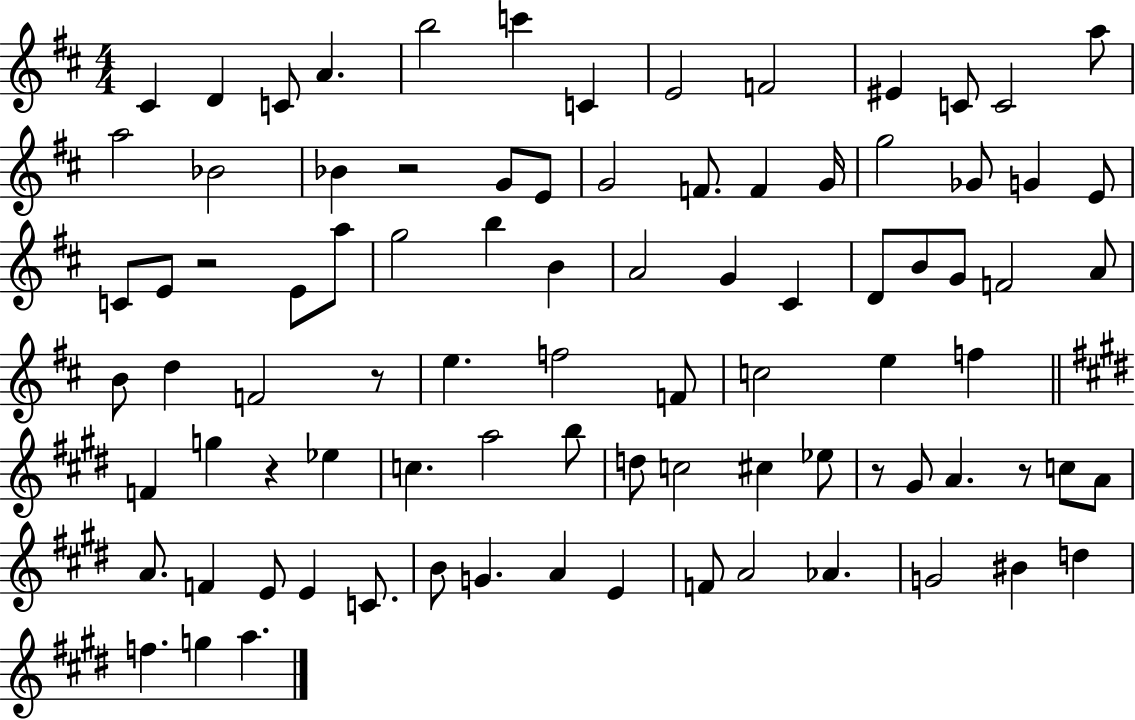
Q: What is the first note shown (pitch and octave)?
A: C#4